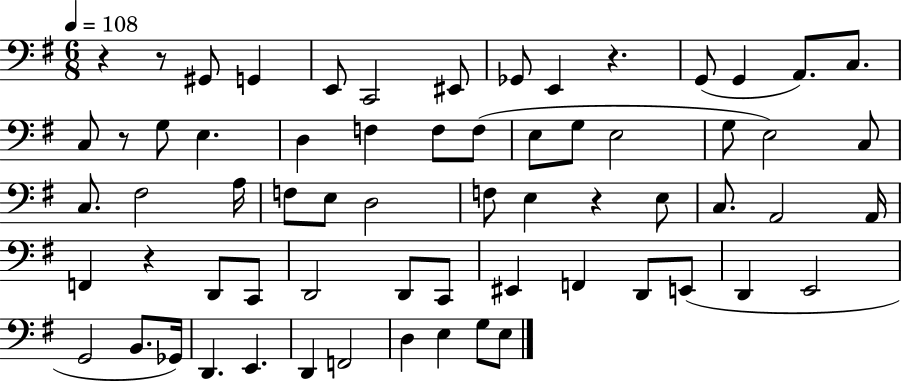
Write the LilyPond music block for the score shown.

{
  \clef bass
  \numericTimeSignature
  \time 6/8
  \key g \major
  \tempo 4 = 108
  r4 r8 gis,8 g,4 | e,8 c,2 eis,8 | ges,8 e,4 r4. | g,8( g,4 a,8.) c8. | \break c8 r8 g8 e4. | d4 f4 f8 f8( | e8 g8 e2 | g8 e2) c8 | \break c8. fis2 a16 | f8 e8 d2 | f8 e4 r4 e8 | c8. a,2 a,16 | \break f,4 r4 d,8 c,8 | d,2 d,8 c,8 | eis,4 f,4 d,8 e,8( | d,4 e,2 | \break g,2 b,8. ges,16) | d,4. e,4. | d,4 f,2 | d4 e4 g8 e8 | \break \bar "|."
}